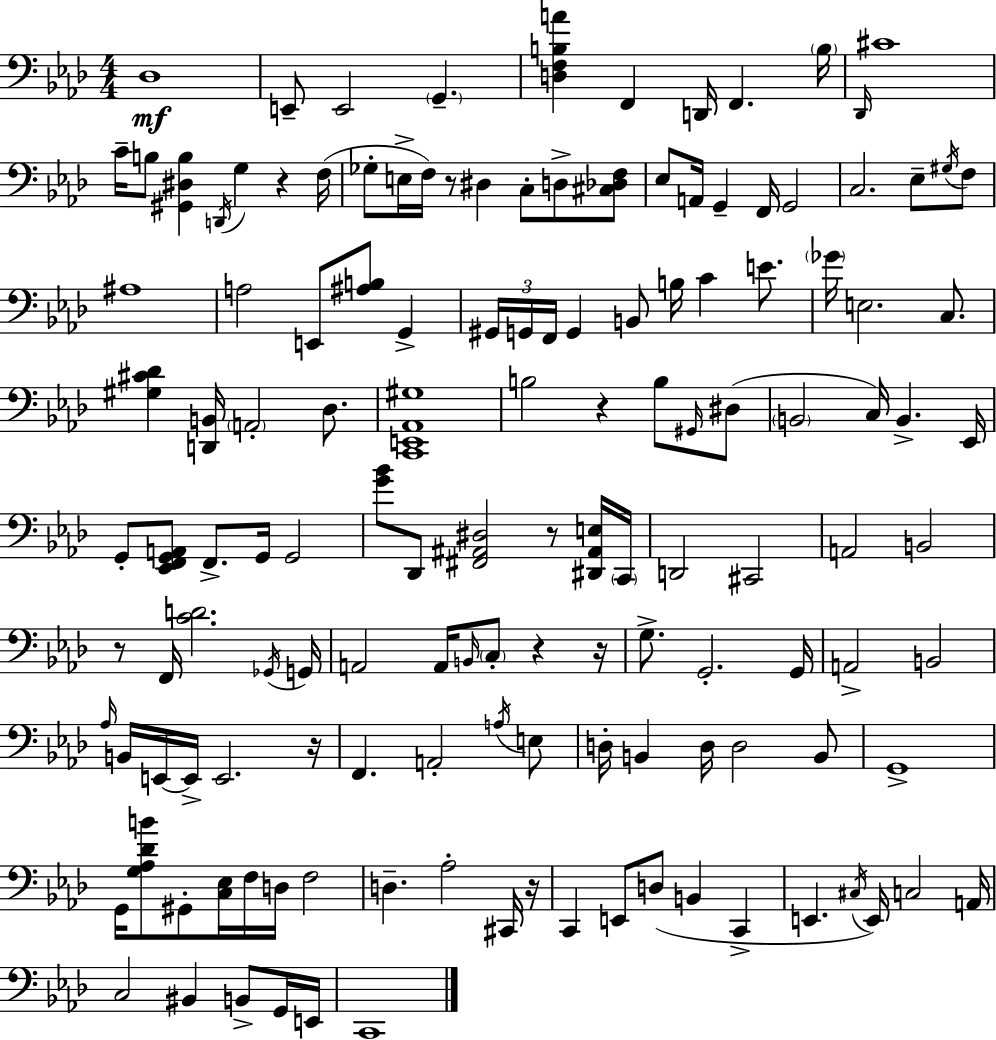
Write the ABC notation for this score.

X:1
T:
M:4/4
L:1/8
K:Fm clef=bass
!mf!D,8 | !tenuto!=E,, =E,,4 !tenuto!G,,3 | [=D,F,=B,=A]2 F,,2 =D,,/2 F,,3 =B,/2 | {D,,/2} ^C8 |
!tenuto!C/2 =B, [^G,,^D,=B,]2 {/=D,,/2} =G,2 z2 (F,/2 | ._G, !accent!=E,/2 F,/2) z ^D,2 .C, !accent!=D, [^C,_D,F,] | E, =A,,/2 !tenuto!G,,2 F,,/2 G,,4 | C,6 !tenuto!E, {/^G,/2} F, |
^A,8 | =A,4 =E,, [^A,=B,] !accent!G,,2 | (3^G,,/2 =G,,/2 F,,/2 =G,,2 =B,, =B,/2 C2 =E3/2 | _G/2 =E,6 C,3/2 |
[^G,^CD]2 [=D,,=B,,]/2 .=A,,4 _D,3/2 | [C,,=E,,A,,^G,]8 | =B,4 z2 =B, {^G,,/2} (^D, | =B,,4 C,/2) !accent!=B,,3 E,,/2 |
.G,, [E,,F,,G,,=A,,] !accent!F,,3/2 G,,/2 G,,4 | [GB] D,, [^F,,^A,,^D,]4 z [^D,,^A,,=E,]/2 C,,/2 | =D,,4 ^C,,4 | =A,,4 =B,,4 |
z F,,/2 [C=D]6 {/_G,,/2} =G,,/2 | =A,,4 =A,,/2 {=B,,/2} .C, z2 z/2 | !accent!G,3/2 .G,,6 G,,/2 | !accent!=A,,4 =B,,4 |
{A,/2} =B,,/2 =E,,/2- !accent!=E,,/2 =E,,6 z/2 | F,,3 .=A,,4 {/=A,/2} =E, | .=D,/2 =B,,2 =D,/2 =D,4 =B,, | !accent!G,,8 |
G,,/2 [G,A,D=B] .^G,, [C,E,]/2 F,/2 =D,/2 F,4 | !tenuto!=D,3 .A,4 ^C,,/2 z/2 | C,,2 =E,, (=D, =B,,2 !accent!C,,2 | =E,,3 {/^C,/2} =E,,/2) =C,4 =A,,/2 |
C,4 ^B,,2 !accent!=B,, G,,/2 =E,,/2 | C,,8 |]